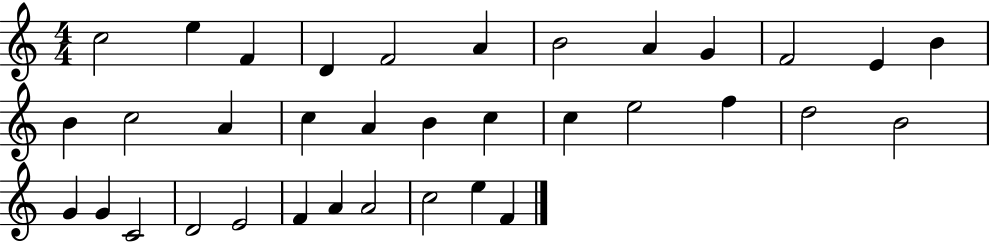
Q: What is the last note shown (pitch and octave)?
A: F4